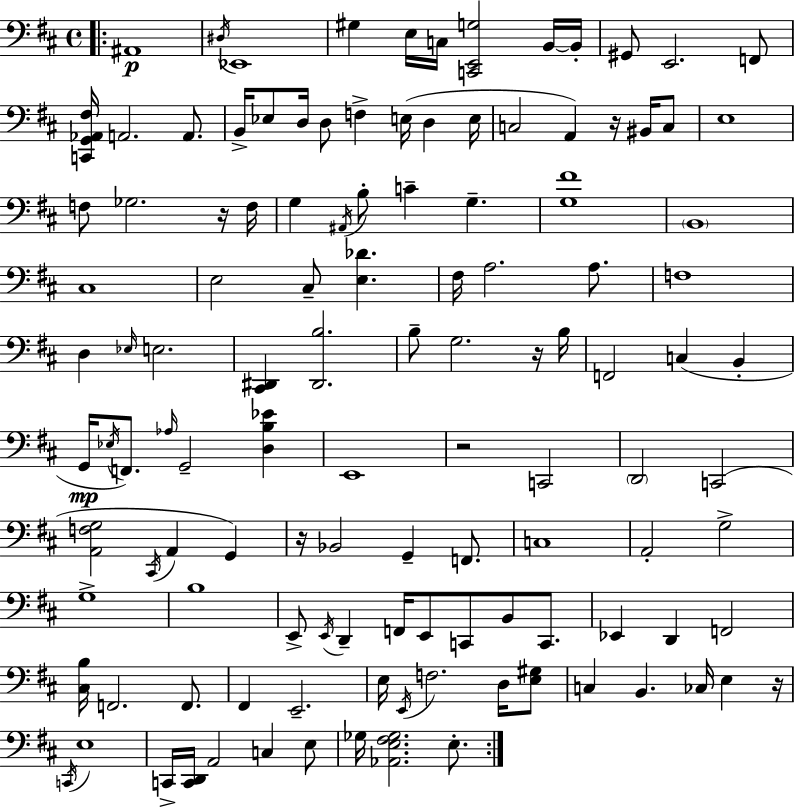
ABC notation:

X:1
T:
M:C
L:1/8
K:D clef=bass
|: !p!^A,,8 | {/^D,/2} _E,,8 | ^G,2 E,/2 =C,/2 [=C,,E,,=G,]4 B,,/2- .B,,/2 | ^G,, E,,6 =F,, |
[=C,,G,,_A,,F,]/2 =A,,6 =A,,3/2 | !accent!B,,/2 _E, D,/2 D, !accent!=F,2 (=E,/2 D,2 =E,/2 | =C,4 A,,2) z/2 ^B,,/2 =C, | E,8 |
=F, _G,6 z/2 =F,/2 | G,2 {/^A,,/2} .B, !tenuto!=C2 !tenuto!G,3 | [G,F]8 | B,,8 |
C,8 | E,4 !tenuto!C, [E,_D]3 | F,/2 A,6 A,3/2 | =F,8 |
D,2 {_E,/2} =E,6 | [C,,^D,,]2 [^D,,B,]6 | !tenuto!B, G,6 z/2 B,/2 | =F,,4 (=C,2 .B,,2 |
!mp!G,,/2 {/_E,/2} =F,,3/2) {_A,/2} !tenuto!G,,4 [D,B,_E]2 | E,,8 | z4 =C,,4 | D,,4 (=C,,4 |
[A,,=F,G,]4 {/C,,/2} A,,2 G,,2) | z/2 _B,,4 !tenuto!G,,2 =F,,3/2 | =C,8 | .A,,4 !accent!G,4 |
!accent!G,8 | B,8 | !accent!E,, {/E,,/2} !tenuto!D,,2 =F,,/2 E,, =C,, B,, =C,,3/2 | _E,,2 D,,2 =F,,4 |
[C,B,]/2 =F,,6 =F,,3/2 | F,,2 !tenuto!E,,6 | E,/2 {/E,,/2} =F,6 D,/2 [E,^G,] | =C,2 B,,3 _C,/2 E,2 z/2 |
{/=C,,/2} E,8 | !accent!=C,,/2 [=C,,D,,]/2 A,,4 =C,2 E, | _G,/2 [_A,,E,F,_G,]6 .E,3/2 :|